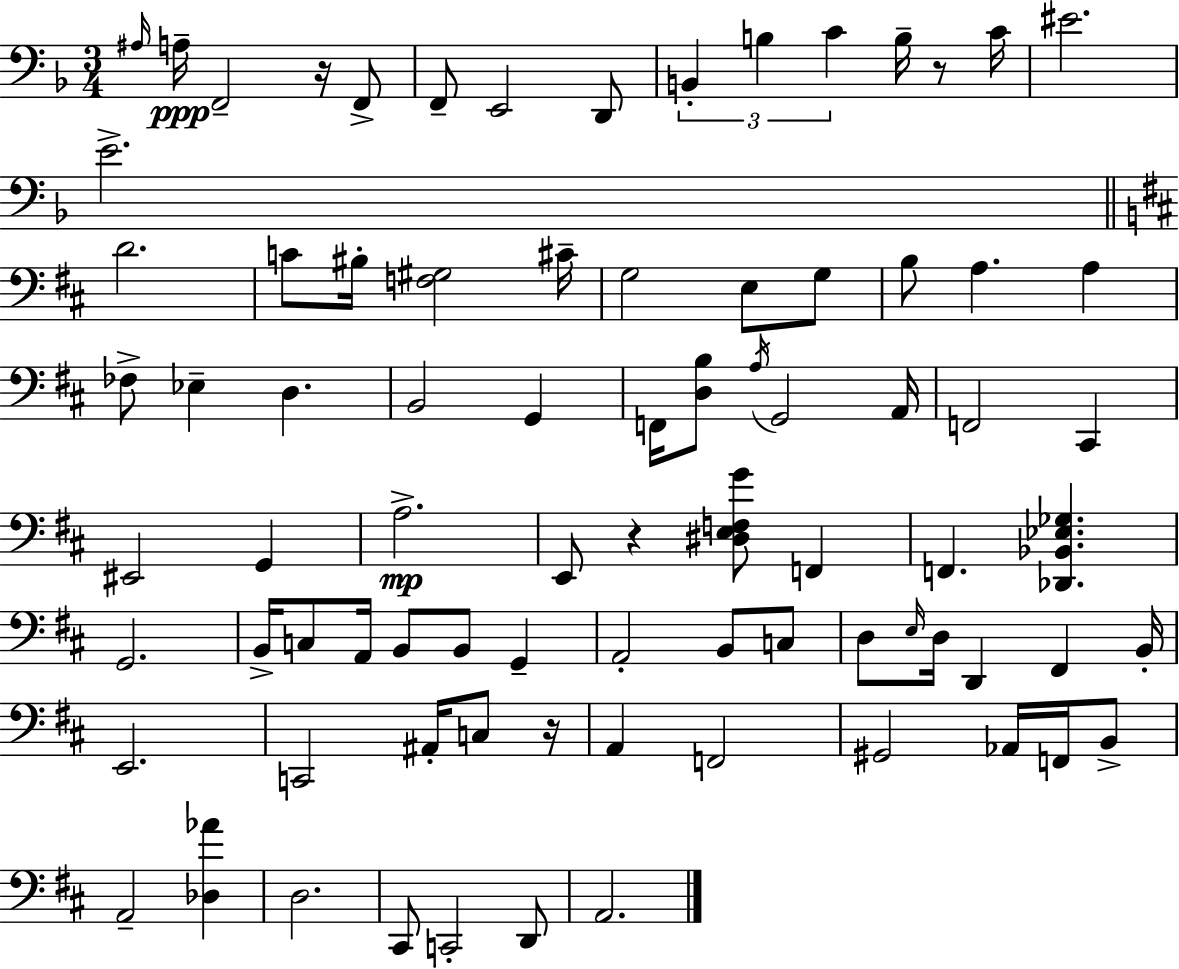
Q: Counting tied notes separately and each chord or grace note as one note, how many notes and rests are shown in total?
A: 82